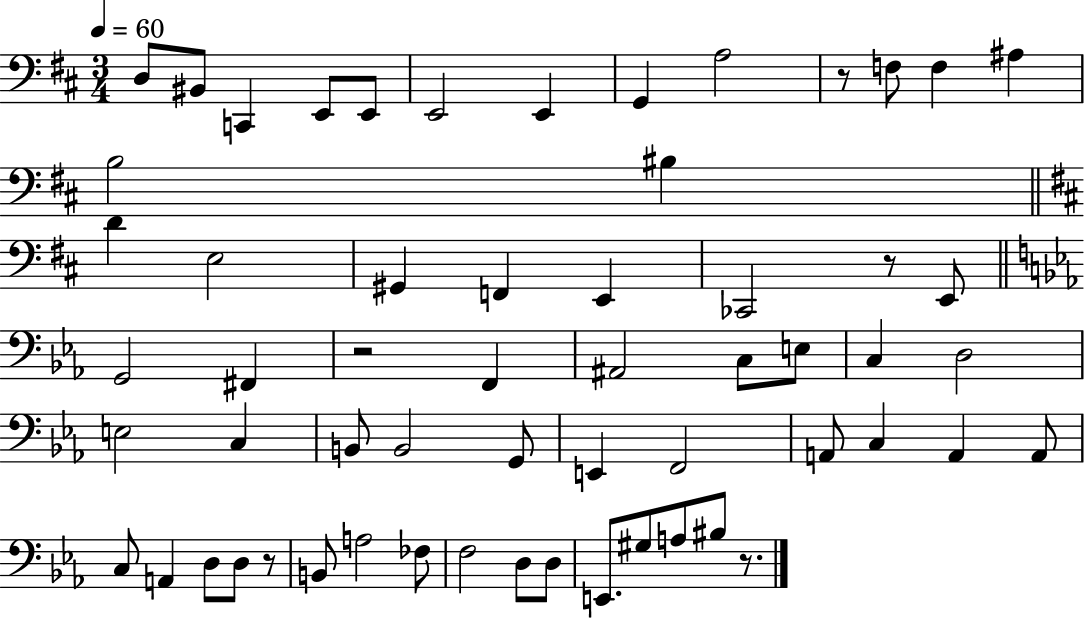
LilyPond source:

{
  \clef bass
  \numericTimeSignature
  \time 3/4
  \key d \major
  \tempo 4 = 60
  d8 bis,8 c,4 e,8 e,8 | e,2 e,4 | g,4 a2 | r8 f8 f4 ais4 | \break b2 bis4 | \bar "||" \break \key b \minor d'4 e2 | gis,4 f,4 e,4 | ces,2 r8 e,8 | \bar "||" \break \key ees \major g,2 fis,4 | r2 f,4 | ais,2 c8 e8 | c4 d2 | \break e2 c4 | b,8 b,2 g,8 | e,4 f,2 | a,8 c4 a,4 a,8 | \break c8 a,4 d8 d8 r8 | b,8 a2 fes8 | f2 d8 d8 | e,8. gis8 a8 bis8 r8. | \break \bar "|."
}